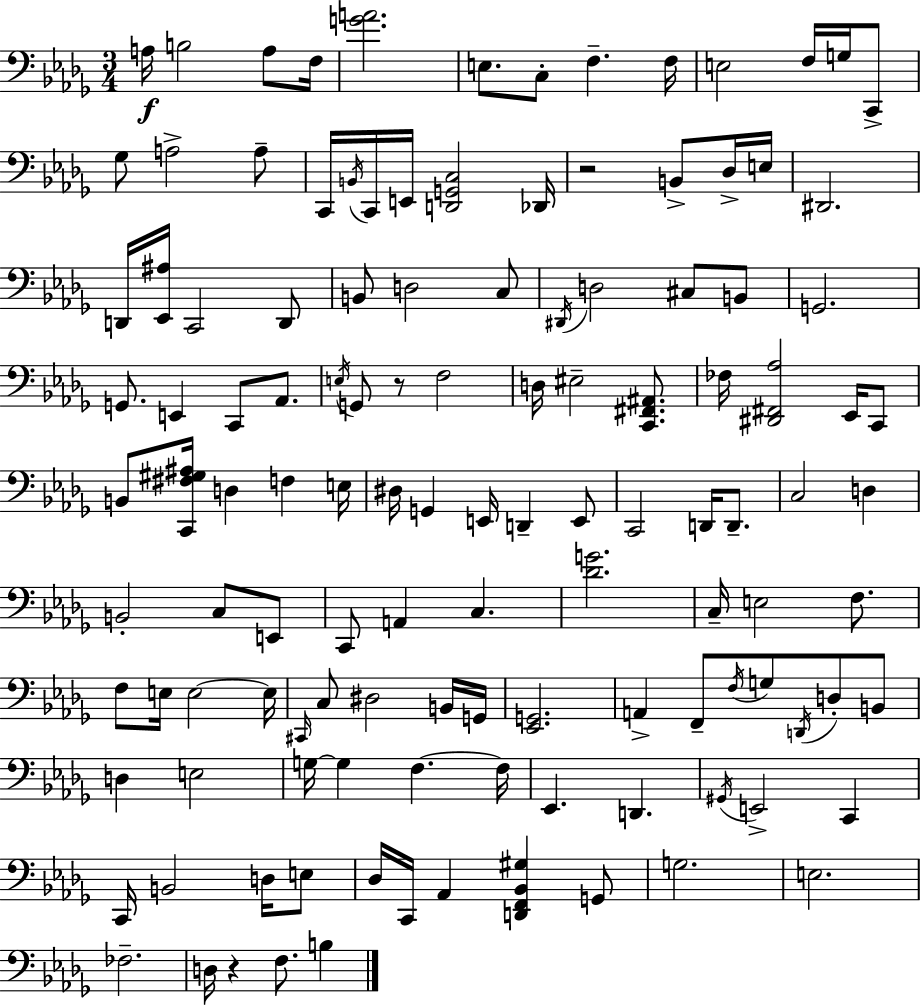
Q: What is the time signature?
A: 3/4